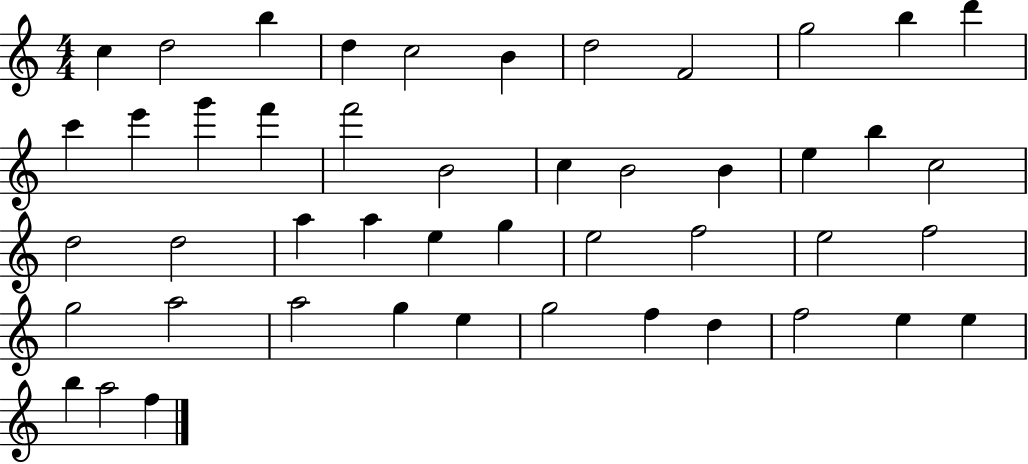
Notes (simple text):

C5/q D5/h B5/q D5/q C5/h B4/q D5/h F4/h G5/h B5/q D6/q C6/q E6/q G6/q F6/q F6/h B4/h C5/q B4/h B4/q E5/q B5/q C5/h D5/h D5/h A5/q A5/q E5/q G5/q E5/h F5/h E5/h F5/h G5/h A5/h A5/h G5/q E5/q G5/h F5/q D5/q F5/h E5/q E5/q B5/q A5/h F5/q